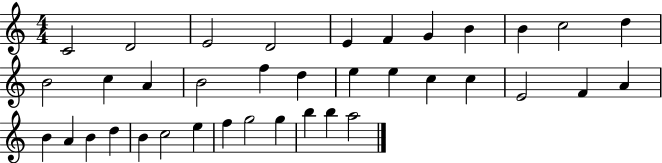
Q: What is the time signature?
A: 4/4